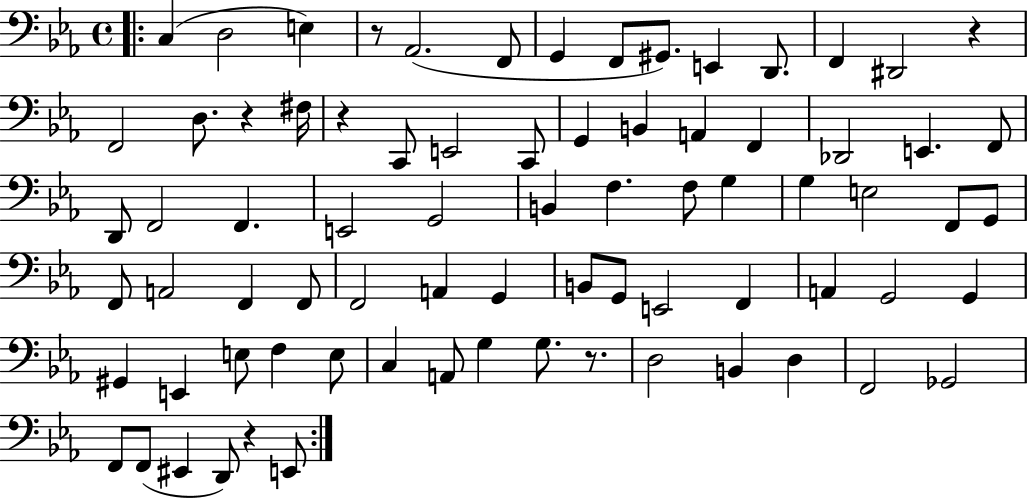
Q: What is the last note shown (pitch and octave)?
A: E2